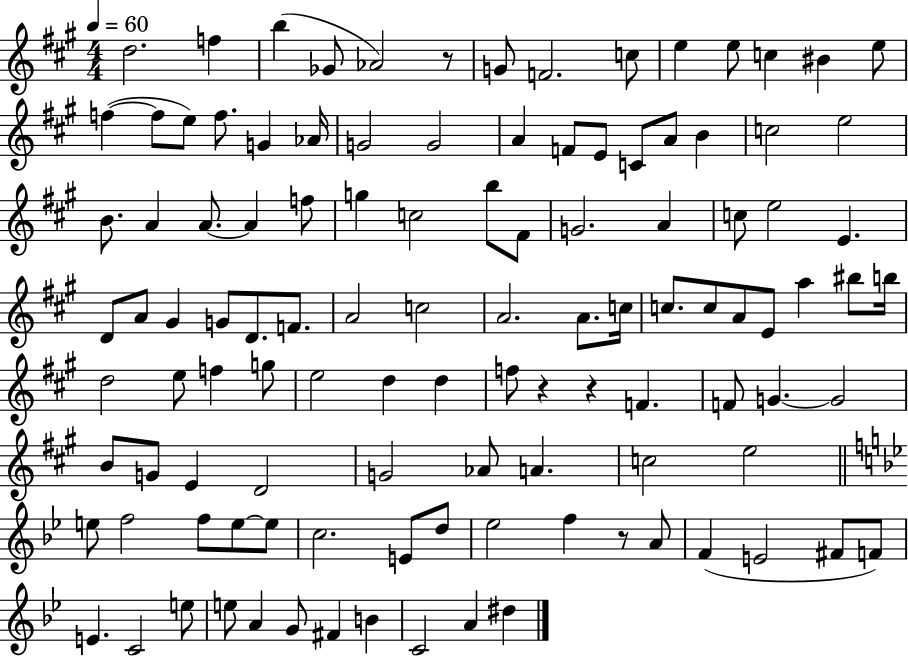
{
  \clef treble
  \numericTimeSignature
  \time 4/4
  \key a \major
  \tempo 4 = 60
  d''2. f''4 | b''4( ges'8 aes'2) r8 | g'8 f'2. c''8 | e''4 e''8 c''4 bis'4 e''8 | \break f''4~( f''8 e''8) f''8. g'4 aes'16 | g'2 g'2 | a'4 f'8 e'8 c'8 a'8 b'4 | c''2 e''2 | \break b'8. a'4 a'8.~ a'4 f''8 | g''4 c''2 b''8 fis'8 | g'2. a'4 | c''8 e''2 e'4. | \break d'8 a'8 gis'4 g'8 d'8. f'8. | a'2 c''2 | a'2. a'8. c''16 | c''8. c''8 a'8 e'8 a''4 bis''8 b''16 | \break d''2 e''8 f''4 g''8 | e''2 d''4 d''4 | f''8 r4 r4 f'4. | f'8 g'4.~ g'2 | \break b'8 g'8 e'4 d'2 | g'2 aes'8 a'4. | c''2 e''2 | \bar "||" \break \key g \minor e''8 f''2 f''8 e''8~ e''8 | c''2. e'8 d''8 | ees''2 f''4 r8 a'8 | f'4( e'2 fis'8 f'8) | \break e'4. c'2 e''8 | e''8 a'4 g'8 fis'4 b'4 | c'2 a'4 dis''4 | \bar "|."
}